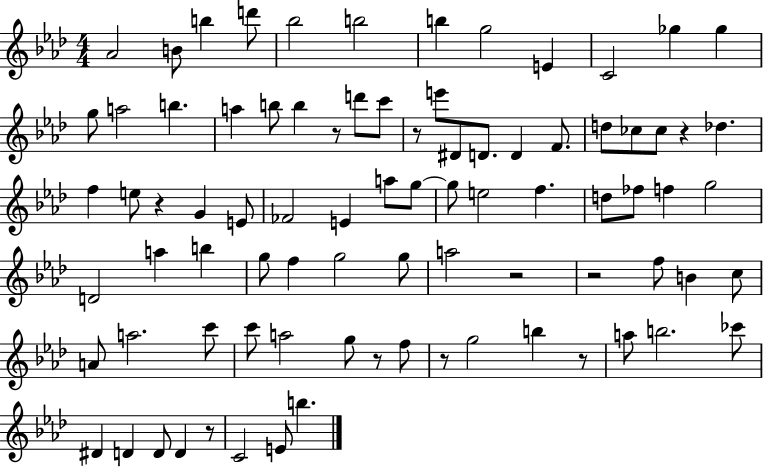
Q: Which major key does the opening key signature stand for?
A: Ab major